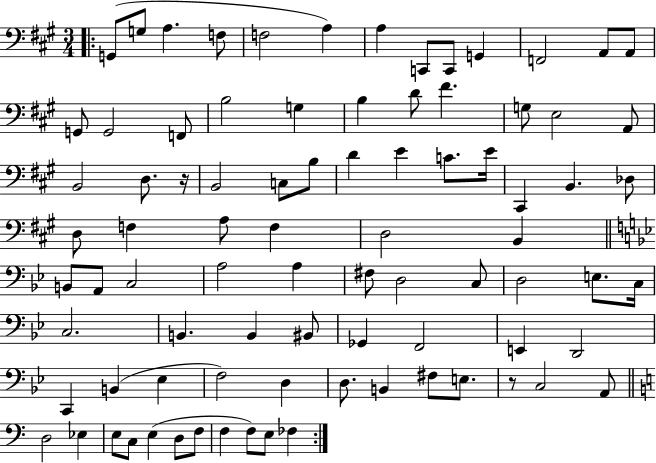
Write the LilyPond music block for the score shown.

{
  \clef bass
  \numericTimeSignature
  \time 3/4
  \key a \major
  \repeat volta 2 { \bar ".|:" g,8( g8 a4. f8 | f2 a4) | a4 c,8 c,8 g,4 | f,2 a,8 a,8 | \break g,8 g,2 f,8 | b2 g4 | b4 d'8 fis'4. | g8 e2 a,8 | \break b,2 d8. r16 | b,2 c8 b8 | d'4 e'4 c'8. e'16 | cis,4 b,4. des8 | \break d8 f4 a8 f4 | d2 b,4 | \bar "||" \break \key bes \major b,8 a,8 c2 | a2 a4 | fis8 d2 c8 | d2 e8. c16 | \break c2. | b,4. b,4 bis,8 | ges,4 f,2 | e,4 d,2 | \break c,4 b,4( ees4 | f2) d4 | d8. b,4 fis8 e8. | r8 c2 a,8 | \break \bar "||" \break \key c \major d2 ees4 | e8 c8 e4( d8 f8 | f4 f8) e8 fes4 | }
}